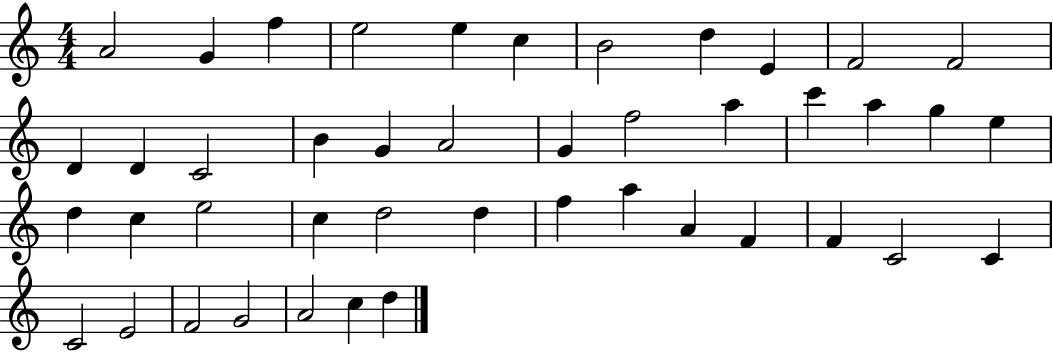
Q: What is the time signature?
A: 4/4